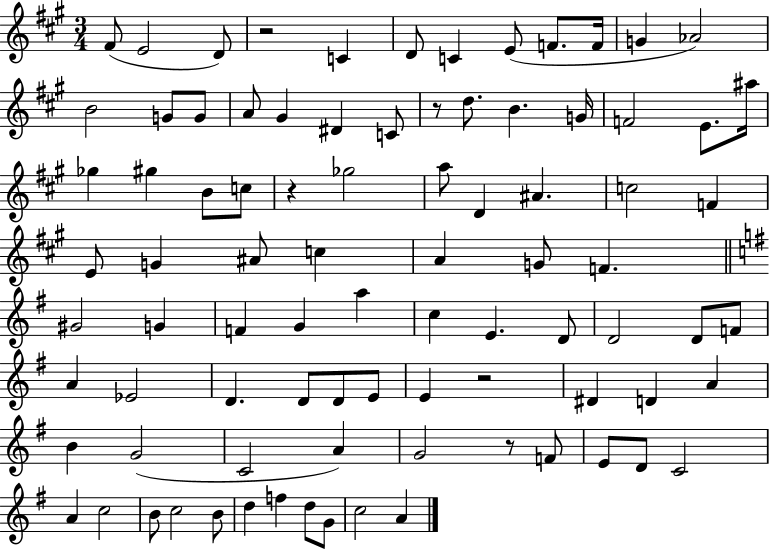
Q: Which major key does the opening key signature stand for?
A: A major